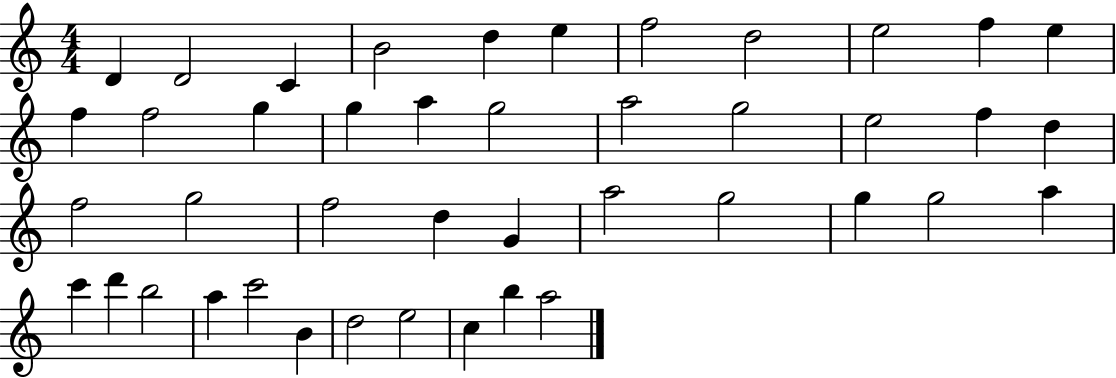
{
  \clef treble
  \numericTimeSignature
  \time 4/4
  \key c \major
  d'4 d'2 c'4 | b'2 d''4 e''4 | f''2 d''2 | e''2 f''4 e''4 | \break f''4 f''2 g''4 | g''4 a''4 g''2 | a''2 g''2 | e''2 f''4 d''4 | \break f''2 g''2 | f''2 d''4 g'4 | a''2 g''2 | g''4 g''2 a''4 | \break c'''4 d'''4 b''2 | a''4 c'''2 b'4 | d''2 e''2 | c''4 b''4 a''2 | \break \bar "|."
}